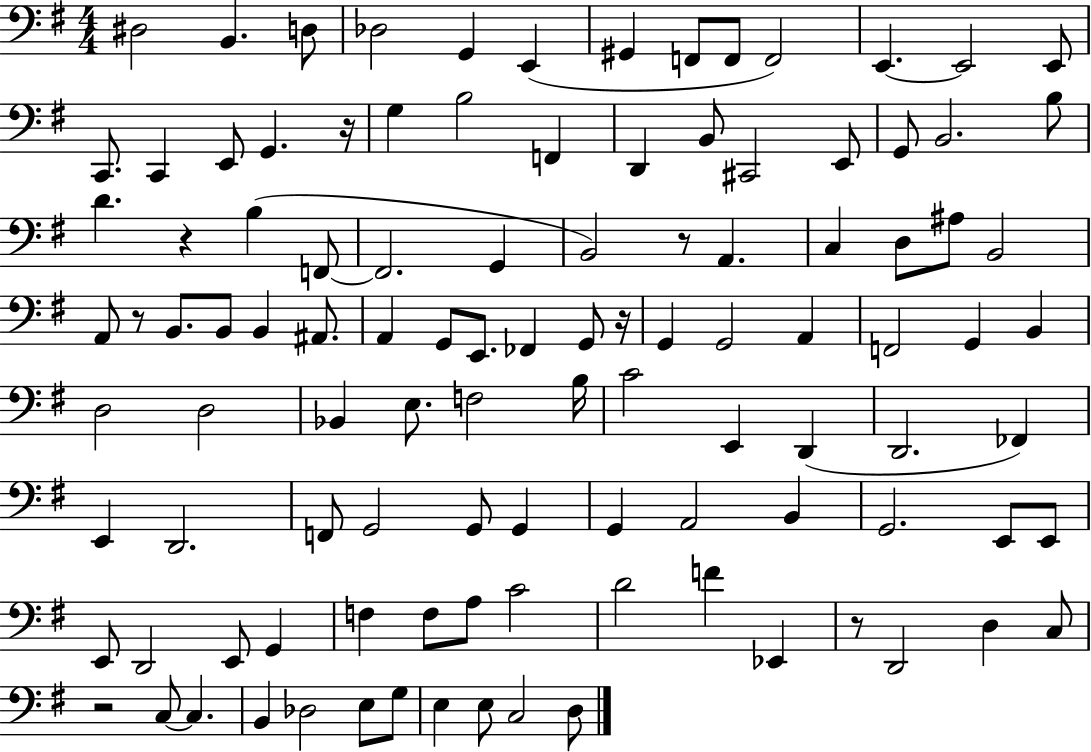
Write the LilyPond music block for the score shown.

{
  \clef bass
  \numericTimeSignature
  \time 4/4
  \key g \major
  dis2 b,4. d8 | des2 g,4 e,4( | gis,4 f,8 f,8 f,2) | e,4.~ e,2 e,8 | \break c,8. c,4 e,8 g,4. r16 | g4 b2 f,4 | d,4 b,8 cis,2 e,8 | g,8 b,2. b8 | \break d'4. r4 b4( f,8~ | f,2. g,4 | b,2) r8 a,4. | c4 d8 ais8 b,2 | \break a,8 r8 b,8. b,8 b,4 ais,8. | a,4 g,8 e,8. fes,4 g,8 r16 | g,4 g,2 a,4 | f,2 g,4 b,4 | \break d2 d2 | bes,4 e8. f2 b16 | c'2 e,4 d,4( | d,2. fes,4) | \break e,4 d,2. | f,8 g,2 g,8 g,4 | g,4 a,2 b,4 | g,2. e,8 e,8 | \break e,8 d,2 e,8 g,4 | f4 f8 a8 c'2 | d'2 f'4 ees,4 | r8 d,2 d4 c8 | \break r2 c8~ c4. | b,4 des2 e8 g8 | e4 e8 c2 d8 | \bar "|."
}